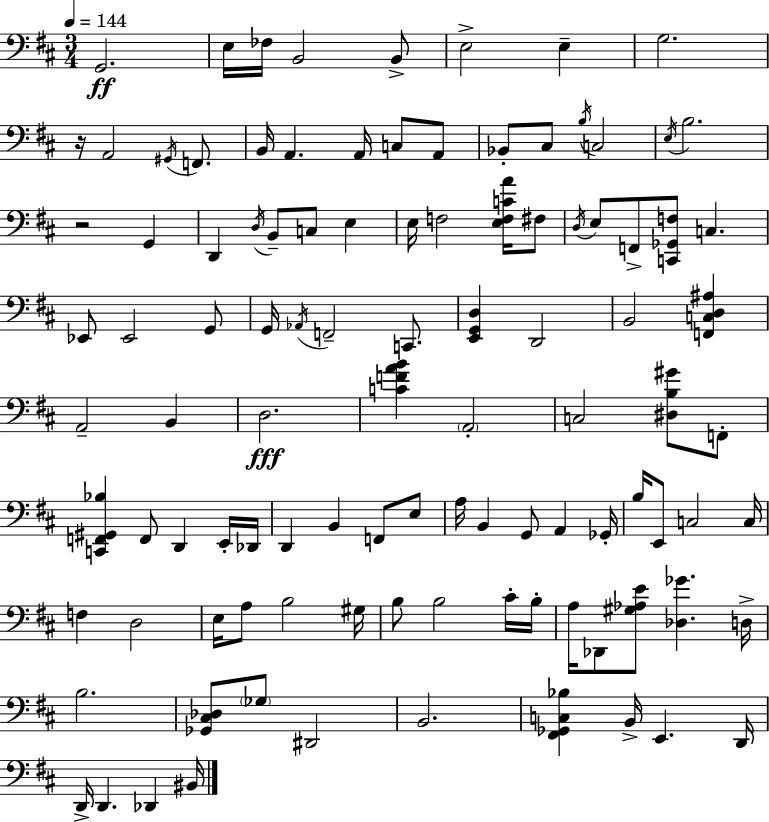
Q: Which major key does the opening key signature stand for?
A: D major